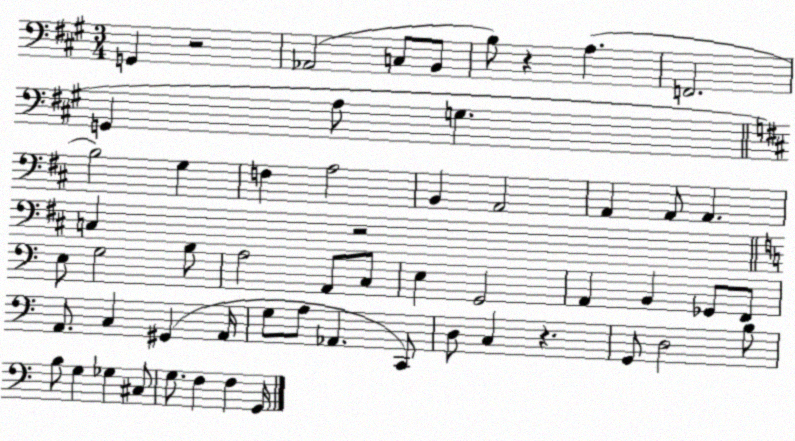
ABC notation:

X:1
T:
M:3/4
L:1/8
K:A clef=bass
=G,,2 z4 | (_A,,4 =C, B,, | B,) z2 (A,3 | =F,,6 |
=G,,2 A, =G,3 ||
K:Bm clef=bass
B,4) G,2 | =F,2 A,4 | B,,2 A,,4 | A,,2 A,, A,,3 |
=C,2 z4 ||
K:Am clef=bass
E, G,4 B, | A,4 A,, C, | E,2 G,,4 | A,,2 B,,2 _G,, F,, |
A,,3/2 C,2 (^G,,2 A,,/2 | G, A, _A,,3 C,,) | D, C,2 z3 | G,, D,4 B, |
B, G,2 _G,2 ^C, | G,3/2 F,2 F,2 G,,/2 |]